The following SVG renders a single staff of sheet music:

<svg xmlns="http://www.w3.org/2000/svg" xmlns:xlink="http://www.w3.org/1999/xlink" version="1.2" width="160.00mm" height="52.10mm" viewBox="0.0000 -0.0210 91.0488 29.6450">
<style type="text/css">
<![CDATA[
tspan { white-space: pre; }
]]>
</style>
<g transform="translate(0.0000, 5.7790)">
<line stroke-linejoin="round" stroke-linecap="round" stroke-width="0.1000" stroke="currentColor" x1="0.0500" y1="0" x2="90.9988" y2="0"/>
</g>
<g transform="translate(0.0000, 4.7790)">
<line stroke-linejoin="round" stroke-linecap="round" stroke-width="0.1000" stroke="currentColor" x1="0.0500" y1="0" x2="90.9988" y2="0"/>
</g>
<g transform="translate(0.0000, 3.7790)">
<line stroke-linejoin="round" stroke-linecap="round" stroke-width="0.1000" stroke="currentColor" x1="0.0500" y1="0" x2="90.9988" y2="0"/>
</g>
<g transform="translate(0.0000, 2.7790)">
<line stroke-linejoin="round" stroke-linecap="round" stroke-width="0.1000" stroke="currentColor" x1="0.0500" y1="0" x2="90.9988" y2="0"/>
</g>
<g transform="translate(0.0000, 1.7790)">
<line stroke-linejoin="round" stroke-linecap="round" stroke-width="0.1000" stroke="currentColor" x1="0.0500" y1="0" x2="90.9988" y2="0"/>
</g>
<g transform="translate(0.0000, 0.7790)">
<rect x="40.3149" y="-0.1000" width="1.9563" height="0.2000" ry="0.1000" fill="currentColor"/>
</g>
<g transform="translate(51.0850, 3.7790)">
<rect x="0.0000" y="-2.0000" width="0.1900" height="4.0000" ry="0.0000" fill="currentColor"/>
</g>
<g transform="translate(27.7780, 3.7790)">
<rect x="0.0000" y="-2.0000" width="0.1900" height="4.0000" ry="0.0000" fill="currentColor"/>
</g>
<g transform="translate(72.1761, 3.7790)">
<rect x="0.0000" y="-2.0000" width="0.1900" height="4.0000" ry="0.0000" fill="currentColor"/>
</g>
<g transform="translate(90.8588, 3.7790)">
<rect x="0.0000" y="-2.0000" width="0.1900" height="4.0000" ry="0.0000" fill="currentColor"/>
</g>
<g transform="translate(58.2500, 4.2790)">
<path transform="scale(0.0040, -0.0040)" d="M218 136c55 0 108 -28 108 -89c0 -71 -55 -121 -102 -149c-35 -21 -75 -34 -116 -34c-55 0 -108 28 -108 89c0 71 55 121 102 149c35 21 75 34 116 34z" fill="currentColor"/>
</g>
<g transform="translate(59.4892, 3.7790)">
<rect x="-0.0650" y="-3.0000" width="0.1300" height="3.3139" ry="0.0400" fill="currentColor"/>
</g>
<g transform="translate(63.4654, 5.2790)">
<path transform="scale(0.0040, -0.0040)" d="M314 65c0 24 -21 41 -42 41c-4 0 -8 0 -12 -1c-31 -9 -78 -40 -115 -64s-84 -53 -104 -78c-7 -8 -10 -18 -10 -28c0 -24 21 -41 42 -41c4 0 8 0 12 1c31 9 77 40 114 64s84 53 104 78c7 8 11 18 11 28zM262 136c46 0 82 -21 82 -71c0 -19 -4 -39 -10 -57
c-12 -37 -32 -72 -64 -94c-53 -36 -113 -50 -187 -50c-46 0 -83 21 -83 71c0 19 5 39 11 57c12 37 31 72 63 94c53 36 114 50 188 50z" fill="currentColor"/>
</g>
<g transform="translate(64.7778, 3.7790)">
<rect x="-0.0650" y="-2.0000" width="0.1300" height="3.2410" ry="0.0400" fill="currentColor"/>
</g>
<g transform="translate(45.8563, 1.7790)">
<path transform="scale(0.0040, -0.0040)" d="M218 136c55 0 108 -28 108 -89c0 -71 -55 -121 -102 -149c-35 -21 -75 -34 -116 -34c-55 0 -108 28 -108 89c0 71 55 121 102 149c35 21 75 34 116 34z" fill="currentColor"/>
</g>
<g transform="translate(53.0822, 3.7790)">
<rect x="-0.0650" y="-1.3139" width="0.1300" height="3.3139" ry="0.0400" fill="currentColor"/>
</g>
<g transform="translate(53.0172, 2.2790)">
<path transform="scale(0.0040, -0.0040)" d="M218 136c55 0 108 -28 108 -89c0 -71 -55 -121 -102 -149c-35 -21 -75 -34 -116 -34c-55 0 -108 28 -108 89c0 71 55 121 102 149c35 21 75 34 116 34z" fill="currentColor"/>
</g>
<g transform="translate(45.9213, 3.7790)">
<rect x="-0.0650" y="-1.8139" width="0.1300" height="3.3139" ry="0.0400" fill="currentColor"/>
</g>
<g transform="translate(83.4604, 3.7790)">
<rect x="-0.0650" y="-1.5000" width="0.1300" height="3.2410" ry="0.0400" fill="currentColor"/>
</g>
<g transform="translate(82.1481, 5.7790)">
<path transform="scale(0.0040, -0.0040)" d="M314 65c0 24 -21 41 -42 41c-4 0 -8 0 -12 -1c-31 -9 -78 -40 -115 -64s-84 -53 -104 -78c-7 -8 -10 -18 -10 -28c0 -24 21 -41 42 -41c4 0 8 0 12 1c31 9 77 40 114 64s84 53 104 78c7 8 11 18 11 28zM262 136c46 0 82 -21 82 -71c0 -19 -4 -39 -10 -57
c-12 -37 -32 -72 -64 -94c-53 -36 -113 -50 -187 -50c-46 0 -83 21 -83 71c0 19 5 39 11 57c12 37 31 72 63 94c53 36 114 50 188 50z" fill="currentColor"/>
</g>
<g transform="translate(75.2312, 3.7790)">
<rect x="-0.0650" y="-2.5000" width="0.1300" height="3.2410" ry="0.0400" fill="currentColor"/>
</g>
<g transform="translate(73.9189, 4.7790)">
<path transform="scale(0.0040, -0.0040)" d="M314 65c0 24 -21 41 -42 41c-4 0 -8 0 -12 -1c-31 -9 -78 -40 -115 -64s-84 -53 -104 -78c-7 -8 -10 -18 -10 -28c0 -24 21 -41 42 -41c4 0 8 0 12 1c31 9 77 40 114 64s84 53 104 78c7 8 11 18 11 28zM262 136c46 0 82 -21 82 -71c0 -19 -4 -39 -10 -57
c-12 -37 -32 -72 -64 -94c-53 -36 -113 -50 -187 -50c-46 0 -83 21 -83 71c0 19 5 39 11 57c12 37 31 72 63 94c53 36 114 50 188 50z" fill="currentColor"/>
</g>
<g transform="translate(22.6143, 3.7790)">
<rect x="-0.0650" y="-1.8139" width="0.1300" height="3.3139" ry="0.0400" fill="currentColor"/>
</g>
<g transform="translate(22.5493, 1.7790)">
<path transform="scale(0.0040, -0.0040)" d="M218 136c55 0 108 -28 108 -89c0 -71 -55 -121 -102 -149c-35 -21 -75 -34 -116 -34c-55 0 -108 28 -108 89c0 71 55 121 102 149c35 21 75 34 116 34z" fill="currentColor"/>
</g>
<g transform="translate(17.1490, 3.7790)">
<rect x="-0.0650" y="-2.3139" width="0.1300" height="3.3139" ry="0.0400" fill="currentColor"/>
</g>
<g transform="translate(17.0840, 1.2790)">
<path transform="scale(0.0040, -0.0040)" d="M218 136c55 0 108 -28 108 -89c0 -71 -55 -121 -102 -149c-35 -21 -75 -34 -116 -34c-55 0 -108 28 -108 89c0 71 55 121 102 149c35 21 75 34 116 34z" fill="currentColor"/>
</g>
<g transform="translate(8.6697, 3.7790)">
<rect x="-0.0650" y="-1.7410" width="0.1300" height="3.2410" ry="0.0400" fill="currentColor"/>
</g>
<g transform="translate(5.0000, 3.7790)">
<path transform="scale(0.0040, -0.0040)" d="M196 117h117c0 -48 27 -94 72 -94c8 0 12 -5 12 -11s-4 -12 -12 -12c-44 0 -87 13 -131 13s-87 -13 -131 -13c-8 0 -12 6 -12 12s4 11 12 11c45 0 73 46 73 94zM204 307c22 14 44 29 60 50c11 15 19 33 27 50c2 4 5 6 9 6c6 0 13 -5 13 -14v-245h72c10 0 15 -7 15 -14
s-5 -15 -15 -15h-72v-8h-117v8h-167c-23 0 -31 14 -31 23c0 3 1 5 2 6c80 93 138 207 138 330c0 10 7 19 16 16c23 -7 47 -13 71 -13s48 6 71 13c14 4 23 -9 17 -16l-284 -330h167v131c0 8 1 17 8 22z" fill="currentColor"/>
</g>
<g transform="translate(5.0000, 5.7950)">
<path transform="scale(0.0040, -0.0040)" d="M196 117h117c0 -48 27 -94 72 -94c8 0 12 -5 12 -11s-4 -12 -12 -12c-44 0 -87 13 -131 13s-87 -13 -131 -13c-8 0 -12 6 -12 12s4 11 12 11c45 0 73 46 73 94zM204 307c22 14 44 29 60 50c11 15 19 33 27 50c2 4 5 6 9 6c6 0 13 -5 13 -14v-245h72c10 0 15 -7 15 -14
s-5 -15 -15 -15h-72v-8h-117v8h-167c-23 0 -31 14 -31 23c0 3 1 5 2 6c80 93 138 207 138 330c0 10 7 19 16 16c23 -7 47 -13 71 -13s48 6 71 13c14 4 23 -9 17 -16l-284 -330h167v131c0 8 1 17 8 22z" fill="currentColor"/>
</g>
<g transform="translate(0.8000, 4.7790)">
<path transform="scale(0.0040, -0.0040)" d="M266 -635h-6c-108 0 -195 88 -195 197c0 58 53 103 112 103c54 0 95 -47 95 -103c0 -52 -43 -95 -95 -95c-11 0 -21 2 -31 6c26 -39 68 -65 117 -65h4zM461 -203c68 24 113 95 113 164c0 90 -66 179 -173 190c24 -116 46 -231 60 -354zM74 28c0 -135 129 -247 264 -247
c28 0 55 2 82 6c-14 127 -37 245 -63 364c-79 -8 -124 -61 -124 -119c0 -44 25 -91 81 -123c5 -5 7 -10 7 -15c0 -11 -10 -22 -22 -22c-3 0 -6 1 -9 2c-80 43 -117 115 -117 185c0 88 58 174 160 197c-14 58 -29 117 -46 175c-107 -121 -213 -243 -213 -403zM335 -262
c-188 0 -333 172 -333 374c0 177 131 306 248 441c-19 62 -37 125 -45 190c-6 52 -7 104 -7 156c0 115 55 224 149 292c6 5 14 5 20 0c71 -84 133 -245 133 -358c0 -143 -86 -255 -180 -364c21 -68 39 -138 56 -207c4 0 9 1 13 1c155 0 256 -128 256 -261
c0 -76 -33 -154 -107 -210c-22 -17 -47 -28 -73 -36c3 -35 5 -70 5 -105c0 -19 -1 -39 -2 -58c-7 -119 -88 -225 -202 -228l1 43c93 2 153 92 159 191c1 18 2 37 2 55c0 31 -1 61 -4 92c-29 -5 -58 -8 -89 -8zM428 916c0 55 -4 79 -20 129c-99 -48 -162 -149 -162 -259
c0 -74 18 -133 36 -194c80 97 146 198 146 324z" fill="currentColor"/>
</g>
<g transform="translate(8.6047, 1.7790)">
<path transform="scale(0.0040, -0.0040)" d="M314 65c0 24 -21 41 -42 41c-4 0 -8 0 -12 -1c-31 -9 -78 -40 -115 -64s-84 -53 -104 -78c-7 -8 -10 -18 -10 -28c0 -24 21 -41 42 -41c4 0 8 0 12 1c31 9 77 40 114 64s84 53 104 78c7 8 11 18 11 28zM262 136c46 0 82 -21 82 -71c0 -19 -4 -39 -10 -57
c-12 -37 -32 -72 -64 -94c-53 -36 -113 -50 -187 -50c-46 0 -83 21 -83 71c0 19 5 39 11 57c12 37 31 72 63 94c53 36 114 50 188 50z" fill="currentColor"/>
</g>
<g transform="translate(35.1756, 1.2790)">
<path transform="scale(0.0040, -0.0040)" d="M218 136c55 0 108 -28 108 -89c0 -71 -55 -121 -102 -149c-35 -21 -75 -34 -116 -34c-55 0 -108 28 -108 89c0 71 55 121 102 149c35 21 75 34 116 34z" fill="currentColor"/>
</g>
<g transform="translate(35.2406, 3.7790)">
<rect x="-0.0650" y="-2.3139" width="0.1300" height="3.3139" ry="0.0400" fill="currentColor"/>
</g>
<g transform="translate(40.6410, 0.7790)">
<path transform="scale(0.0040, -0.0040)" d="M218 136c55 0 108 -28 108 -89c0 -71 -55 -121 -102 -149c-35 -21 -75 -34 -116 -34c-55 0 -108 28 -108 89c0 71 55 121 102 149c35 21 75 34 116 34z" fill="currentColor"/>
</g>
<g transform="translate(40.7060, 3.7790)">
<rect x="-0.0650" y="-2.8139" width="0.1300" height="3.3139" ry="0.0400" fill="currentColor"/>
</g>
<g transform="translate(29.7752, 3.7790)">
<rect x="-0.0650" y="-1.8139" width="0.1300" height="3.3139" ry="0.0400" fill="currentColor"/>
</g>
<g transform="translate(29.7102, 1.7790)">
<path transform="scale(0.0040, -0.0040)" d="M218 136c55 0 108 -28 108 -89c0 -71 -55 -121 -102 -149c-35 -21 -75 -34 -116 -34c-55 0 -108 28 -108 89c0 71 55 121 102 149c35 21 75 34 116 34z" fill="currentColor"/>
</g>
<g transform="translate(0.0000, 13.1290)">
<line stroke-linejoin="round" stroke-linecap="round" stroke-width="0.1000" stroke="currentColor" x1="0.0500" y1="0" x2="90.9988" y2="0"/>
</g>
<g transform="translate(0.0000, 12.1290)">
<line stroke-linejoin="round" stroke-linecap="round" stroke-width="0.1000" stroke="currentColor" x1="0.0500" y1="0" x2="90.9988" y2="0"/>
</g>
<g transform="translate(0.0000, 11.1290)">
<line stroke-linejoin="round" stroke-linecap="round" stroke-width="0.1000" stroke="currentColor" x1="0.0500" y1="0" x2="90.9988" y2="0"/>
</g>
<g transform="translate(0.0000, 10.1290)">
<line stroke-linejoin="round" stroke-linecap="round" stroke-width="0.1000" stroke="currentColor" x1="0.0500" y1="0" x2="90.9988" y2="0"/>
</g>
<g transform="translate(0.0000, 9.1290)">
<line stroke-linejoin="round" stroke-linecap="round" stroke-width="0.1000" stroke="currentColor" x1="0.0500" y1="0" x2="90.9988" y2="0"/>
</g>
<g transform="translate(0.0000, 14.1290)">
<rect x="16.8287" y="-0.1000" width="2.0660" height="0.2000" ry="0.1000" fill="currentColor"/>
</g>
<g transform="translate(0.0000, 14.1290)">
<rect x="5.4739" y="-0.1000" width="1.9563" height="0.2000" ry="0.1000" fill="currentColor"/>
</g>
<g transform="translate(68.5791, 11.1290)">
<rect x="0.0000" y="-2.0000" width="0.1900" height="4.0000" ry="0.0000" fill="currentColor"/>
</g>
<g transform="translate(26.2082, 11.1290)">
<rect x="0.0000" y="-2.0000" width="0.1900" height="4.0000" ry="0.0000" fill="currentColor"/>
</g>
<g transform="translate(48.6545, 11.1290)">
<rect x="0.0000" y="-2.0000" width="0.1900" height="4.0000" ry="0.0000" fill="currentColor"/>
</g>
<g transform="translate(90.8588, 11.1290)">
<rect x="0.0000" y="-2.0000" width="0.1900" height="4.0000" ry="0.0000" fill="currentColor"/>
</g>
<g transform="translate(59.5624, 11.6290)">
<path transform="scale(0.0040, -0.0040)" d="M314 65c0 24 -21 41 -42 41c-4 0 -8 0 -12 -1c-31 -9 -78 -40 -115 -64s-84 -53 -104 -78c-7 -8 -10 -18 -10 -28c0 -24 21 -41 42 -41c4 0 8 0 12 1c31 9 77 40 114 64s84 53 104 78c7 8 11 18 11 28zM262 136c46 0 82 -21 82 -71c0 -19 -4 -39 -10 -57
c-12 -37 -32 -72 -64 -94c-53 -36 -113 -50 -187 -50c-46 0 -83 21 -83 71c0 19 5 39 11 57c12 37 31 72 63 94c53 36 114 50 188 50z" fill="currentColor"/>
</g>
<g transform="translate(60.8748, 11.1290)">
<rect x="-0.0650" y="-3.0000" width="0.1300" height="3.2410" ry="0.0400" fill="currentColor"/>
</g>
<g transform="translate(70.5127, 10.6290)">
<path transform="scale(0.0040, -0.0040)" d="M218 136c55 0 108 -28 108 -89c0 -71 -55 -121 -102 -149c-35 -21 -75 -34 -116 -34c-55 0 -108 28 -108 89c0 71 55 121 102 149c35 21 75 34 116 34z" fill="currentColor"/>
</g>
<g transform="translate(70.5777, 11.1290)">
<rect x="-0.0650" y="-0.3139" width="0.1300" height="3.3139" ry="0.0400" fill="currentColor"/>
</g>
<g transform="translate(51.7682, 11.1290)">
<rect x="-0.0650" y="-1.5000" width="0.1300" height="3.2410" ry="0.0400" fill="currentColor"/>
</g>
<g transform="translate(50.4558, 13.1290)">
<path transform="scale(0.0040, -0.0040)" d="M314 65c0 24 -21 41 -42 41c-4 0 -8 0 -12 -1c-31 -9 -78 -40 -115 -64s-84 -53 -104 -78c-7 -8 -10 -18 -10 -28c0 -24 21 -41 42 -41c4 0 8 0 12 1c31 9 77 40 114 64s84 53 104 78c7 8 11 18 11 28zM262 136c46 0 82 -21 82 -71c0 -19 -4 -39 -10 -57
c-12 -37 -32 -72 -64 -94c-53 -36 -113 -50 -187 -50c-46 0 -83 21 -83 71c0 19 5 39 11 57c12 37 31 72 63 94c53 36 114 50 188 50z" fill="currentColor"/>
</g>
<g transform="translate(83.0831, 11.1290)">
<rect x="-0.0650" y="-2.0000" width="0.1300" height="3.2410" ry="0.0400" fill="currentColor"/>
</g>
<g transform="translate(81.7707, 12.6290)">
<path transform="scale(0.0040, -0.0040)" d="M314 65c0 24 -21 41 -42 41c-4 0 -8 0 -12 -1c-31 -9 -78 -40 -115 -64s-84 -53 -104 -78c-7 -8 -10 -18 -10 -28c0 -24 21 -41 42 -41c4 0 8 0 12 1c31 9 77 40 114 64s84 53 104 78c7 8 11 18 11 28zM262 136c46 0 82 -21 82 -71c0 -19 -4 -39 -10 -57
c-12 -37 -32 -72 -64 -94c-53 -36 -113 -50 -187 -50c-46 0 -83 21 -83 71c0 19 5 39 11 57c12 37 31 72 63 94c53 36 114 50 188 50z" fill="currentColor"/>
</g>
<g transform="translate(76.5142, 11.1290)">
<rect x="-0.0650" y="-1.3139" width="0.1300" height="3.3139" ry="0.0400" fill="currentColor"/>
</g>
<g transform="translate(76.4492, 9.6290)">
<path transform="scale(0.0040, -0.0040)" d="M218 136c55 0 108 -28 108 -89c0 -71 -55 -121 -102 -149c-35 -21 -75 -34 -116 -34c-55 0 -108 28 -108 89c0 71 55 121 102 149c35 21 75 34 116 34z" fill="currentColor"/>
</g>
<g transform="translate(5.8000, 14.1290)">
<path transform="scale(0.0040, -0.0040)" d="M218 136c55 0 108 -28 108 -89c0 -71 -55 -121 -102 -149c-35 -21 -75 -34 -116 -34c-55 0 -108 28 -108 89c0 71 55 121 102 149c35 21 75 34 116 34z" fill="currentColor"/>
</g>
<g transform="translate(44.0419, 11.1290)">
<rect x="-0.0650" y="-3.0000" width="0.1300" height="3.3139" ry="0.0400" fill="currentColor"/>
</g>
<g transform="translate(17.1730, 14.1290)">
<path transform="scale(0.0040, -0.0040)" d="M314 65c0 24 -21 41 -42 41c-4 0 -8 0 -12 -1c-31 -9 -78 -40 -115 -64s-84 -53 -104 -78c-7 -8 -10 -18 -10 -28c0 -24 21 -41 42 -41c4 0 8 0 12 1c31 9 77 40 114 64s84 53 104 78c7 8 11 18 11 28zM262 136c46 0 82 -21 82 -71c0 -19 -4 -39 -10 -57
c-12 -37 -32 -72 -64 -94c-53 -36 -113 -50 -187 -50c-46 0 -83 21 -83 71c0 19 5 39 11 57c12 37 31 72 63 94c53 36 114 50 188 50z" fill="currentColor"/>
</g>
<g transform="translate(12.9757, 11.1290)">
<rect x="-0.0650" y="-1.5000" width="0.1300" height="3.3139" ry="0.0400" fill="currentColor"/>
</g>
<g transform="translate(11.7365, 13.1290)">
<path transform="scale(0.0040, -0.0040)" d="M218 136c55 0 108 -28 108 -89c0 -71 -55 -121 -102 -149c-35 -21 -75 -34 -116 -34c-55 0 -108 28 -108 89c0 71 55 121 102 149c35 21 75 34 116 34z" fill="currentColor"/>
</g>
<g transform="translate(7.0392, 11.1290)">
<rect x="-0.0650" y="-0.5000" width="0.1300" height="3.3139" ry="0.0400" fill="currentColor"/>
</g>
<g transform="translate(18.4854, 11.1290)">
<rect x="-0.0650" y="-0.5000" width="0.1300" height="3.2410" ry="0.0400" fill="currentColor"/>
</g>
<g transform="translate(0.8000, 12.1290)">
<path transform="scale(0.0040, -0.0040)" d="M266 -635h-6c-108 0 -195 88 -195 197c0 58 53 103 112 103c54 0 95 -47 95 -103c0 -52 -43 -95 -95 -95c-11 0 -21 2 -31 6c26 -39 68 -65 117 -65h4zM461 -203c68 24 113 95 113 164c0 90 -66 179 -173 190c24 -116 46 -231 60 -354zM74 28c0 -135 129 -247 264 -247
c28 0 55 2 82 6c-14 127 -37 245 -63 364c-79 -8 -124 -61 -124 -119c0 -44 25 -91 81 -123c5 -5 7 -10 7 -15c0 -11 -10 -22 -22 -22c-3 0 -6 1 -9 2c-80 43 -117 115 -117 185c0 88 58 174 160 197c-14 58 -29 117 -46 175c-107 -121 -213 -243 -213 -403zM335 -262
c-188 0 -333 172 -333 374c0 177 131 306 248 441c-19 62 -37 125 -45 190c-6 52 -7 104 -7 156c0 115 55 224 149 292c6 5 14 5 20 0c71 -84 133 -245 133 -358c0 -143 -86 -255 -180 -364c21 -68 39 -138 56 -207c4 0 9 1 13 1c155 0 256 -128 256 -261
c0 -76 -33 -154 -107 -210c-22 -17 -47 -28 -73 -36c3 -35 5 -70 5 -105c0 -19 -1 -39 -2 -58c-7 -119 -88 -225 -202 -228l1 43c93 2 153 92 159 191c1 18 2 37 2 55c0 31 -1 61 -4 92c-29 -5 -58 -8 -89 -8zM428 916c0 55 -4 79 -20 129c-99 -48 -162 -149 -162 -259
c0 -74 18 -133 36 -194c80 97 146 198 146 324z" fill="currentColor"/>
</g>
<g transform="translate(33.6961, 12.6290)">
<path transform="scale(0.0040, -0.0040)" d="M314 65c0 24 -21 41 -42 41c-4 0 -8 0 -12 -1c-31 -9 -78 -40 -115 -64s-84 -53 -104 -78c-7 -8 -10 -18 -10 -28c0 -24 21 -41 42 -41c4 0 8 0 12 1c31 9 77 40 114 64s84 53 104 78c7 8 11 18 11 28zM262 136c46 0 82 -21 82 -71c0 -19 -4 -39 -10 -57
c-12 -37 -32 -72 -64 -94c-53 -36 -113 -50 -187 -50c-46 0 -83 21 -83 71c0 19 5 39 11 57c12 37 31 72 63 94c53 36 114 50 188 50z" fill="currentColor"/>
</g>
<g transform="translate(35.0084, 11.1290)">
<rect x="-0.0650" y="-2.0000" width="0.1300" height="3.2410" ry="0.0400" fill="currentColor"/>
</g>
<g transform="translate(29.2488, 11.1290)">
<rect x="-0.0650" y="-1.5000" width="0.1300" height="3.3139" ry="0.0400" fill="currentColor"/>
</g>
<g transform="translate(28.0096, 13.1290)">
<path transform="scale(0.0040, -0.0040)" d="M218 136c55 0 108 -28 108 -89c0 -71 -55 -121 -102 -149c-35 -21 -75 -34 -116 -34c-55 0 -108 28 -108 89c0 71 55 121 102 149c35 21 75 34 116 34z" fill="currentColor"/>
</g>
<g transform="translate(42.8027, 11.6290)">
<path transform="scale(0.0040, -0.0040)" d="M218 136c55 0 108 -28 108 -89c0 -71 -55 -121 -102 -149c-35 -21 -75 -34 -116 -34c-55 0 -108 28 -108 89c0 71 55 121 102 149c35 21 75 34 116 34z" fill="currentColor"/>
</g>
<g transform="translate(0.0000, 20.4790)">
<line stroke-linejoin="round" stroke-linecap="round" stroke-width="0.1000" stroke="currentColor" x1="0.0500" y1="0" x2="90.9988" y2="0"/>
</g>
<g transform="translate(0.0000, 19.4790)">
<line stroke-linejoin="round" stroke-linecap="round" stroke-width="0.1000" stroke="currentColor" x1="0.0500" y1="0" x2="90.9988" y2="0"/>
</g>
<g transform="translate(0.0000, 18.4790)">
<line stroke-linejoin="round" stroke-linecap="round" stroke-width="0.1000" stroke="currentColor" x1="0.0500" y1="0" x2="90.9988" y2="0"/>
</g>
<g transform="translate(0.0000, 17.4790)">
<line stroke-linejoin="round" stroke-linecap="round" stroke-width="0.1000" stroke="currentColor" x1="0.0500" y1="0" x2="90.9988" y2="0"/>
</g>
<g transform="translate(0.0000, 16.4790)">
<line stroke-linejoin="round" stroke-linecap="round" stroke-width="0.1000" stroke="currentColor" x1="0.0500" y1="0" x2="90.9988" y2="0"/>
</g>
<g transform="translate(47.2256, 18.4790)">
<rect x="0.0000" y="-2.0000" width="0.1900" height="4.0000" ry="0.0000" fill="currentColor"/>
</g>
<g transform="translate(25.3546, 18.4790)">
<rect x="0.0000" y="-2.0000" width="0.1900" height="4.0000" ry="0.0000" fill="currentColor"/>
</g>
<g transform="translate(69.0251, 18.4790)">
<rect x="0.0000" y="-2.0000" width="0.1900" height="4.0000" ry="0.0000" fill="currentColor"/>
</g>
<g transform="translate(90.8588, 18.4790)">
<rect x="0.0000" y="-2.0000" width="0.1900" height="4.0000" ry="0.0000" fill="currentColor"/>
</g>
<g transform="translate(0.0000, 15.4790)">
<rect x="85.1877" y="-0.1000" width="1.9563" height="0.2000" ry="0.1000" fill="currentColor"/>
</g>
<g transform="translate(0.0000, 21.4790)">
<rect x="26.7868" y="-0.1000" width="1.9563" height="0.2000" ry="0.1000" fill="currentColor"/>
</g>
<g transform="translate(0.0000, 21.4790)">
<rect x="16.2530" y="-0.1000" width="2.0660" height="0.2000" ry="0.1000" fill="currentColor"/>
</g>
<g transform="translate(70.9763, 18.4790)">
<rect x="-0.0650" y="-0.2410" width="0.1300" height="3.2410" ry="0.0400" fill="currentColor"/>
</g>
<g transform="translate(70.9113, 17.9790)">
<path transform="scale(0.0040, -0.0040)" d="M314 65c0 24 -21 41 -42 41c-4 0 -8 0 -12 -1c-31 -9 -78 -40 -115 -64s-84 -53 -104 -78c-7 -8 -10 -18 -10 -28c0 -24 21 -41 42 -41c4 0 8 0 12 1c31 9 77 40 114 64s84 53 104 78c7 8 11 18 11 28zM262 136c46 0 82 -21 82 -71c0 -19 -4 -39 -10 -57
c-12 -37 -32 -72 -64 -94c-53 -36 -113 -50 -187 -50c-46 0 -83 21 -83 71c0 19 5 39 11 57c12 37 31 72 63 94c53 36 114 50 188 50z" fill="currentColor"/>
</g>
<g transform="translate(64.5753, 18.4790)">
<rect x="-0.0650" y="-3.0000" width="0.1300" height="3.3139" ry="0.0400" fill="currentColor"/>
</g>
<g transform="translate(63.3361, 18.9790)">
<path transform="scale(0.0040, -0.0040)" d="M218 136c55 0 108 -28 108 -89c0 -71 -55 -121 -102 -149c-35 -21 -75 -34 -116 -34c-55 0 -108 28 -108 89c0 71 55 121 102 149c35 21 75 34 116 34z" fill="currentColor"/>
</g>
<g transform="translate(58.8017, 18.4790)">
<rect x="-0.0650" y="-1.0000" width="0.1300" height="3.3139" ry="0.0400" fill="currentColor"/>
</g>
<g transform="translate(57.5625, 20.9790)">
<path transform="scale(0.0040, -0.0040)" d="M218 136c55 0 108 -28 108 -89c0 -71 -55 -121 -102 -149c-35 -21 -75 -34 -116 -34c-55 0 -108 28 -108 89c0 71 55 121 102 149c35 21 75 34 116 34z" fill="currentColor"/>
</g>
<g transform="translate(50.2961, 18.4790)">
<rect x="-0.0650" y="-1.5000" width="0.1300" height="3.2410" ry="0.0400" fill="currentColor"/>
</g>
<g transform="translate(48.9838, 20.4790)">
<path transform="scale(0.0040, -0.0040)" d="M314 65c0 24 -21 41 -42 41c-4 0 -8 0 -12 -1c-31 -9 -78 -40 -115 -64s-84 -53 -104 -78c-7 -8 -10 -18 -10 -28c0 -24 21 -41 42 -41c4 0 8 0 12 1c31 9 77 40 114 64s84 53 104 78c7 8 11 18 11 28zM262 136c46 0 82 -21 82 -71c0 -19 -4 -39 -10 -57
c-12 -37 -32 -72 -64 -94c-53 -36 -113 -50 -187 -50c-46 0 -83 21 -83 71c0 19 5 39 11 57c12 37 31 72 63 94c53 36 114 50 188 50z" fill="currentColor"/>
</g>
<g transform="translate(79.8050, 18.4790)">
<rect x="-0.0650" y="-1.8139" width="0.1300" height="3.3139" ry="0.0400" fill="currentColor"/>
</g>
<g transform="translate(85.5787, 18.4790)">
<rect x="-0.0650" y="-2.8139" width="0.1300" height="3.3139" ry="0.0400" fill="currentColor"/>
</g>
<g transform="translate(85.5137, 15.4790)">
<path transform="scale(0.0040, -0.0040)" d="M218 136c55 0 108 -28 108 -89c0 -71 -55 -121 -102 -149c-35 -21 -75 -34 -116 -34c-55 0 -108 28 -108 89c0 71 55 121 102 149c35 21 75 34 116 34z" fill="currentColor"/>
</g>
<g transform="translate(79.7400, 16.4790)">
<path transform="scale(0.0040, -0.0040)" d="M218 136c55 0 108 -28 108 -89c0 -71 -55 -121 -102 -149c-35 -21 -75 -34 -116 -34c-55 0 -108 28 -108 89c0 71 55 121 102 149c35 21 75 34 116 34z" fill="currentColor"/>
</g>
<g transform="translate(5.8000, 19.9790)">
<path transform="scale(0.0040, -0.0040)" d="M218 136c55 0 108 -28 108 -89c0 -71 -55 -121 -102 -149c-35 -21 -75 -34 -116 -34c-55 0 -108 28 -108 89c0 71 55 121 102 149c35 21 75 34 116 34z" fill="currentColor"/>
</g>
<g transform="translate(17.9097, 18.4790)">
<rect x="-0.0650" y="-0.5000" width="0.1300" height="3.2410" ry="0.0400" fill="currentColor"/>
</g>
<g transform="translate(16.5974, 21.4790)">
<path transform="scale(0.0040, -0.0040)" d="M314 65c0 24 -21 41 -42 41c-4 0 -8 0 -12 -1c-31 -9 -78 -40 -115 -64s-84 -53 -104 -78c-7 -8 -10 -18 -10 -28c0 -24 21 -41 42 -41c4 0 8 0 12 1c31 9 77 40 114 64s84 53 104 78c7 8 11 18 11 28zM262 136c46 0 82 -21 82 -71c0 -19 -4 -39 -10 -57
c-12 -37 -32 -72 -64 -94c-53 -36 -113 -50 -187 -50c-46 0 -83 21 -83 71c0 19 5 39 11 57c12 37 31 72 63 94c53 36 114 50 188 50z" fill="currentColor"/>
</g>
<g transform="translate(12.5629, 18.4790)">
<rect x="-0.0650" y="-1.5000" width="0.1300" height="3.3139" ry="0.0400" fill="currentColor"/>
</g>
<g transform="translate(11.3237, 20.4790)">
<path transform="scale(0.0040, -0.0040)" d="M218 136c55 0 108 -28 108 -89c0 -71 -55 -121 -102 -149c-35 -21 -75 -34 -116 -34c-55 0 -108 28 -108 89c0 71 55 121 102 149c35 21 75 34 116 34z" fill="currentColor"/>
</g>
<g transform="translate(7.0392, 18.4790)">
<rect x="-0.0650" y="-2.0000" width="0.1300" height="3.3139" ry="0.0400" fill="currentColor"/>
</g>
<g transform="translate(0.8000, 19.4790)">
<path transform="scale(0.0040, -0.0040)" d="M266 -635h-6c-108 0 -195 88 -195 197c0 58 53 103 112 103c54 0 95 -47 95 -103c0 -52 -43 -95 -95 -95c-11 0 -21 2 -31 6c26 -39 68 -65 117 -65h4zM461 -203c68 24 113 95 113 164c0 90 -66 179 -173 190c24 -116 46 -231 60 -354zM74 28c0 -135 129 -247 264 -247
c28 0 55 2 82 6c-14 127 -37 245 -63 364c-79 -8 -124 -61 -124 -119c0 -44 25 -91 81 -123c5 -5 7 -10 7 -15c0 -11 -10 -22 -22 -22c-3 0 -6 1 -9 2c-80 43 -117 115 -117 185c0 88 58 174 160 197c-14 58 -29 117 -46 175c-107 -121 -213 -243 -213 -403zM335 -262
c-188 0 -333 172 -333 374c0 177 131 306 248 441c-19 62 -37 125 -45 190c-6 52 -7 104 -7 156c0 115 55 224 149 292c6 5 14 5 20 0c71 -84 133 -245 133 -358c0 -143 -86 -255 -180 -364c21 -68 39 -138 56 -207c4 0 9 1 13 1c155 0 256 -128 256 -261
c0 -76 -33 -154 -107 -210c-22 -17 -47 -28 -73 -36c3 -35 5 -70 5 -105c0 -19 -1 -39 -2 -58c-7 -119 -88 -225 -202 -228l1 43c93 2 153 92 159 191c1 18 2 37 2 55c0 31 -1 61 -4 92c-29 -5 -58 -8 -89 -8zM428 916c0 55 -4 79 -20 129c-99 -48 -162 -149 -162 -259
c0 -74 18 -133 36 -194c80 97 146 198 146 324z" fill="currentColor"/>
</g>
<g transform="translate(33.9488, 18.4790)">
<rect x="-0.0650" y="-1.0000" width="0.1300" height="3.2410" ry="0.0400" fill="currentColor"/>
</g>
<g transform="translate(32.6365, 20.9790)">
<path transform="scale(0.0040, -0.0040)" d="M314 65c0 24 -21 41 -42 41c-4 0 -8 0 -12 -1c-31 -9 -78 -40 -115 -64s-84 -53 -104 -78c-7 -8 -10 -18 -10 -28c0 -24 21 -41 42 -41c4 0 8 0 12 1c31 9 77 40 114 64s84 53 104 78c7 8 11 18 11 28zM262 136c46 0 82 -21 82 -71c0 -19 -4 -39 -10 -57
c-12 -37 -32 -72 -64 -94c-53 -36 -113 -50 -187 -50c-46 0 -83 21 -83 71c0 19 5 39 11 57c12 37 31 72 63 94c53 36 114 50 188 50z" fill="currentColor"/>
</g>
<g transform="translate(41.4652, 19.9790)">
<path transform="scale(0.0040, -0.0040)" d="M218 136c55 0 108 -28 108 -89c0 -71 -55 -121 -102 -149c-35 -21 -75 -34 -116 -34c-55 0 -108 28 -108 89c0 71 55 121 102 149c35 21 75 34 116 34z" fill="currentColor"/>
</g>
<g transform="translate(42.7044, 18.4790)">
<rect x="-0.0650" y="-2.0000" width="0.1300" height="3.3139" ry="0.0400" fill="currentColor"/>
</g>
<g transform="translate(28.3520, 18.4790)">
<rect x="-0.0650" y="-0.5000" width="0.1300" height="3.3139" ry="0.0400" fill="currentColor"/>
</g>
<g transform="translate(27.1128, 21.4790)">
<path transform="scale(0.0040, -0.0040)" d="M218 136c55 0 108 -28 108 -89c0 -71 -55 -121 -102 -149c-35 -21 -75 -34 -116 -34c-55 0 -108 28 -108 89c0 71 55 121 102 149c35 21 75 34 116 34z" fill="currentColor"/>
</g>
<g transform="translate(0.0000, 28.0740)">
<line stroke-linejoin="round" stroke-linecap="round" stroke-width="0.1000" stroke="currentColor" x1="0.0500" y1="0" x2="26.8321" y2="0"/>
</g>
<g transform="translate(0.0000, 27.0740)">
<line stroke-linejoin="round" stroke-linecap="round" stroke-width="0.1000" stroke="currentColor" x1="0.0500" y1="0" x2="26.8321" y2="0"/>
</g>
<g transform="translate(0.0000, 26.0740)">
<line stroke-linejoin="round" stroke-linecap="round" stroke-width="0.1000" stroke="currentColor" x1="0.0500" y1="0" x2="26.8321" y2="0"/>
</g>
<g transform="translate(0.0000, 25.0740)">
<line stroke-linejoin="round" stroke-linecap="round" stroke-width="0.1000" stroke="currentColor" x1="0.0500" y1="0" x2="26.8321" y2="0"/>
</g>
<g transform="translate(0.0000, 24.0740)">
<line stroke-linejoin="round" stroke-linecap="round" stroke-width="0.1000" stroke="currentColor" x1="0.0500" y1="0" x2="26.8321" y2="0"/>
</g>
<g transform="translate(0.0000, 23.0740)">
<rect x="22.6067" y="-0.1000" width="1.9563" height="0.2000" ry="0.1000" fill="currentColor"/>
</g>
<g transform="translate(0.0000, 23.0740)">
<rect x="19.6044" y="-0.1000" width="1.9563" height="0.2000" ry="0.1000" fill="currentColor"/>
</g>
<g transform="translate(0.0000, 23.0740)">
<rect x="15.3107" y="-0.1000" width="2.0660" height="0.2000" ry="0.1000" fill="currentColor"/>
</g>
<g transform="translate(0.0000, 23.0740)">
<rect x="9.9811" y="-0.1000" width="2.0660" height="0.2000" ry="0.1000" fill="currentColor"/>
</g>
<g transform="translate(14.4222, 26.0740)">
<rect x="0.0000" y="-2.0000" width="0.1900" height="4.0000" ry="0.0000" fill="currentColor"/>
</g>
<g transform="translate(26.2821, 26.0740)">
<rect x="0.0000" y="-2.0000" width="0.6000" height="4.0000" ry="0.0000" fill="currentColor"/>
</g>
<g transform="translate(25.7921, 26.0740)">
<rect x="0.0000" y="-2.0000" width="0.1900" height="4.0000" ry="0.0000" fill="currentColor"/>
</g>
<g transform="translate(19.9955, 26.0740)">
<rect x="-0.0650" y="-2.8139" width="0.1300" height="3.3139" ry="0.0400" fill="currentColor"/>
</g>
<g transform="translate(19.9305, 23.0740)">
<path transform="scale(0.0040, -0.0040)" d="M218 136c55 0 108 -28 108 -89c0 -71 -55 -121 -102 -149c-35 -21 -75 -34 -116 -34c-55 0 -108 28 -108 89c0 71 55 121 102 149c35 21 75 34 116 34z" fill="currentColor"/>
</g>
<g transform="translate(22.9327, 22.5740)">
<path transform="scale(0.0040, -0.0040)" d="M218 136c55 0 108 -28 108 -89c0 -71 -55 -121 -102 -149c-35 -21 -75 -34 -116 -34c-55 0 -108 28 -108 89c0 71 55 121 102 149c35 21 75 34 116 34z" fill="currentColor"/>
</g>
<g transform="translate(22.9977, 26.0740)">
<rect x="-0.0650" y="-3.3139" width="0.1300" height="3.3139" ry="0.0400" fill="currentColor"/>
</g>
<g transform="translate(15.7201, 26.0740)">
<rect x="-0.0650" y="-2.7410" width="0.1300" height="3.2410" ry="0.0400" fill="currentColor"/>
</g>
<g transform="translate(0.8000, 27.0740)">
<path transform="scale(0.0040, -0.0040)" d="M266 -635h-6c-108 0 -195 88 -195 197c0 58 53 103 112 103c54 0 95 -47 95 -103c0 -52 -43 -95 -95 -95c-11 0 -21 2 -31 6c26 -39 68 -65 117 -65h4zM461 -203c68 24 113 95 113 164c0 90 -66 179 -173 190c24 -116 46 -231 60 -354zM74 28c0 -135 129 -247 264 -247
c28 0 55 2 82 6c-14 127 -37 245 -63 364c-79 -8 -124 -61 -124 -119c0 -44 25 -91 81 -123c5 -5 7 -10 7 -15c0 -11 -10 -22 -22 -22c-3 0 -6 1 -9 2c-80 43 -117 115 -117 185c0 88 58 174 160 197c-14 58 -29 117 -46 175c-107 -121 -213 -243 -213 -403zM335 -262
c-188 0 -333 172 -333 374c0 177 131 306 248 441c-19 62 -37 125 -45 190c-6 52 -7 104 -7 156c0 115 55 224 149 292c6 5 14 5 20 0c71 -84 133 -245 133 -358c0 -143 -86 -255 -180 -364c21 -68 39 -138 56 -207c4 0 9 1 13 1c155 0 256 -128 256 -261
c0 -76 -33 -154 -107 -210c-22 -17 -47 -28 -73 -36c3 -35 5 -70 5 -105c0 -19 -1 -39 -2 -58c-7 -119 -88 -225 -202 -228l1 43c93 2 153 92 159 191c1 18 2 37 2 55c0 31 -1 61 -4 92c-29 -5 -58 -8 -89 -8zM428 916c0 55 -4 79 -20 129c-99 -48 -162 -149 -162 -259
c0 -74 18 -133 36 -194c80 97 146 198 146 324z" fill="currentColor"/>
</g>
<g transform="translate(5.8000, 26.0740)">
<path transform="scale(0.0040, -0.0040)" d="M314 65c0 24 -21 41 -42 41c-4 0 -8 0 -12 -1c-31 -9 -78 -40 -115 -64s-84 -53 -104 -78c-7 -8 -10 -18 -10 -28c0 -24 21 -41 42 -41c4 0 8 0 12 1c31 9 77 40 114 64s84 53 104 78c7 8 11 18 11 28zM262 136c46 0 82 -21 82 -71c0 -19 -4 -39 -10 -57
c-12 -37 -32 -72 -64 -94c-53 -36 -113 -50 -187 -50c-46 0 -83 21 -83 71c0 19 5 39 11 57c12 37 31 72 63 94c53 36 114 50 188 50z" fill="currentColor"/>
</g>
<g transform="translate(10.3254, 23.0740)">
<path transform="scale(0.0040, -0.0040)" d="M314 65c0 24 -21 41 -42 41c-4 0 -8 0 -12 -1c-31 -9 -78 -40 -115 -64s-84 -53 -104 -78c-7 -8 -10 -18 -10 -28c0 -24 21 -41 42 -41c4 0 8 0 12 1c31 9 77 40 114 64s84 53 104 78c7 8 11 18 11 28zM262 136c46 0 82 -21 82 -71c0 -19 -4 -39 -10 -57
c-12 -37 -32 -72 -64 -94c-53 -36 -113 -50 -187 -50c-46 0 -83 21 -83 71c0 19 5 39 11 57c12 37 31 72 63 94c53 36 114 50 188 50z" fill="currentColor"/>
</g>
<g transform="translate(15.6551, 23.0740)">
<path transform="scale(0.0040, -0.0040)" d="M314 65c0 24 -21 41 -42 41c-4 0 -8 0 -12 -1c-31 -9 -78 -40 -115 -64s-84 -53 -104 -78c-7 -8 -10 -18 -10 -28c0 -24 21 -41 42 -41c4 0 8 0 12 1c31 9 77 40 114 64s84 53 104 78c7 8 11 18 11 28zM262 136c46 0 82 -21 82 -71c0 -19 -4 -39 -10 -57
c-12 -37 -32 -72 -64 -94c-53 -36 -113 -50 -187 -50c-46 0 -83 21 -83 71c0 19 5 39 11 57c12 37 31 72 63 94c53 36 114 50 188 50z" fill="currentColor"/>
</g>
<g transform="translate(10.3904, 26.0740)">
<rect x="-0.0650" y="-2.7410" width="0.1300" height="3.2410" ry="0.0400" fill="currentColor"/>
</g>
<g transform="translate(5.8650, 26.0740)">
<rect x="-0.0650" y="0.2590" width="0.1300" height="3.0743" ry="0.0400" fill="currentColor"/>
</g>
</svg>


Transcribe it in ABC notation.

X:1
T:
M:4/4
L:1/8
K:C
f4 g2 f2 | f2 g2 a2 f2 | e2 A2 F4 | G4 E4 |
C2 E2 C4 | E2 F4 A2 | E4 A4 | c2 e2 F4 |
F2 E2 C4 | C2 D4 F2 | E4 D2 A2 | c4 f2 a2 |
B4 a4 | a4 a2 b2 |]